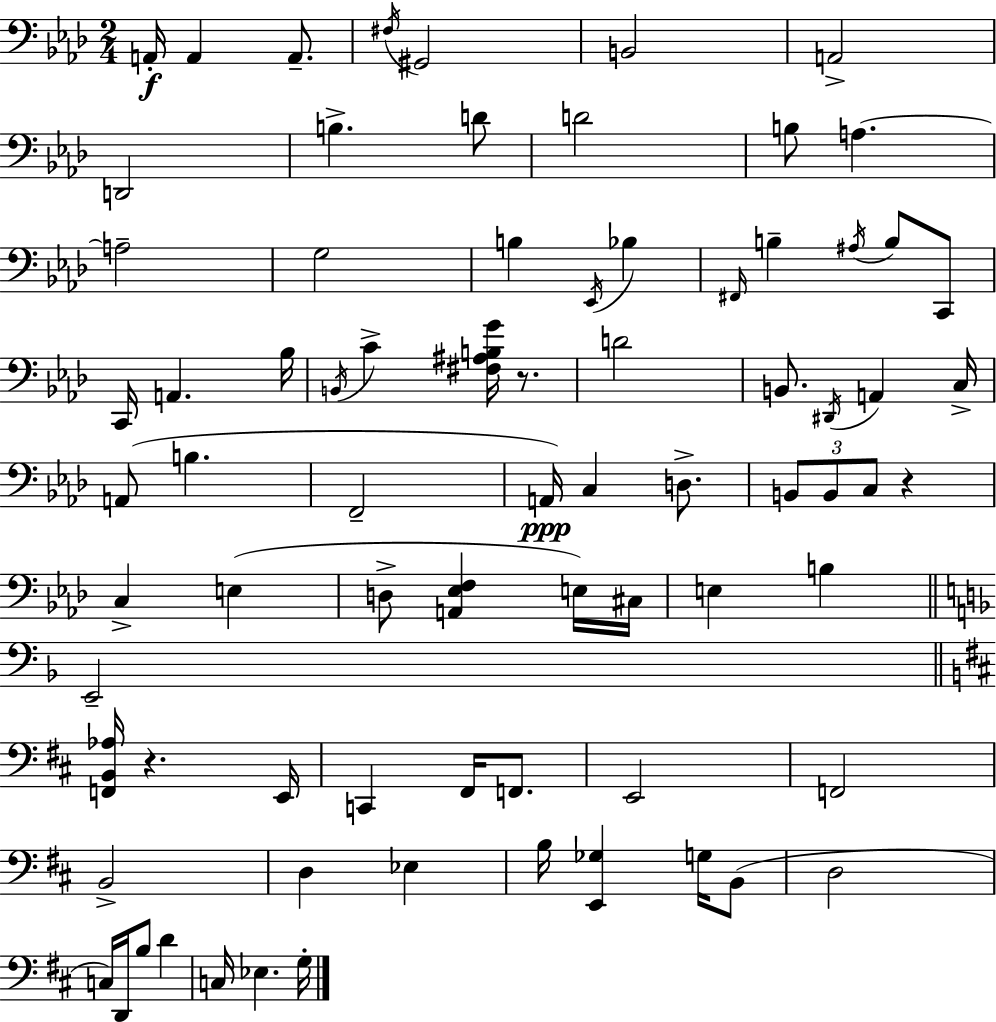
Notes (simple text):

A2/s A2/q A2/e. {F#3/s} G#2/h B2/h A2/h D2/h B3/q. D4/e D4/h B3/e A3/q. A3/h G3/h B3/q {Eb2/s} Bb3/q {F#2/s} B3/q {A#3/s} B3/e C2/e C2/s A2/q. Bb3/s {B2/s} C4/q [F#3,A#3,B3,G4]/s R/e. D4/h B2/e. {D#2/s} A2/q C3/s A2/e B3/q. F2/h A2/s C3/q D3/e. 3(B2/e B2/e C3/e) R/q C3/q E3/q D3/e [A2,Eb3,F3]/q E3/s C#3/s E3/q B3/q E2/h [F2,B2,Ab3]/s R/q. E2/s C2/q F#2/s F2/e. E2/h F2/h B2/h D3/q Eb3/q B3/s [E2,Gb3]/q G3/s B2/e D3/h C3/s D2/s B3/e D4/q C3/s Eb3/q. G3/s